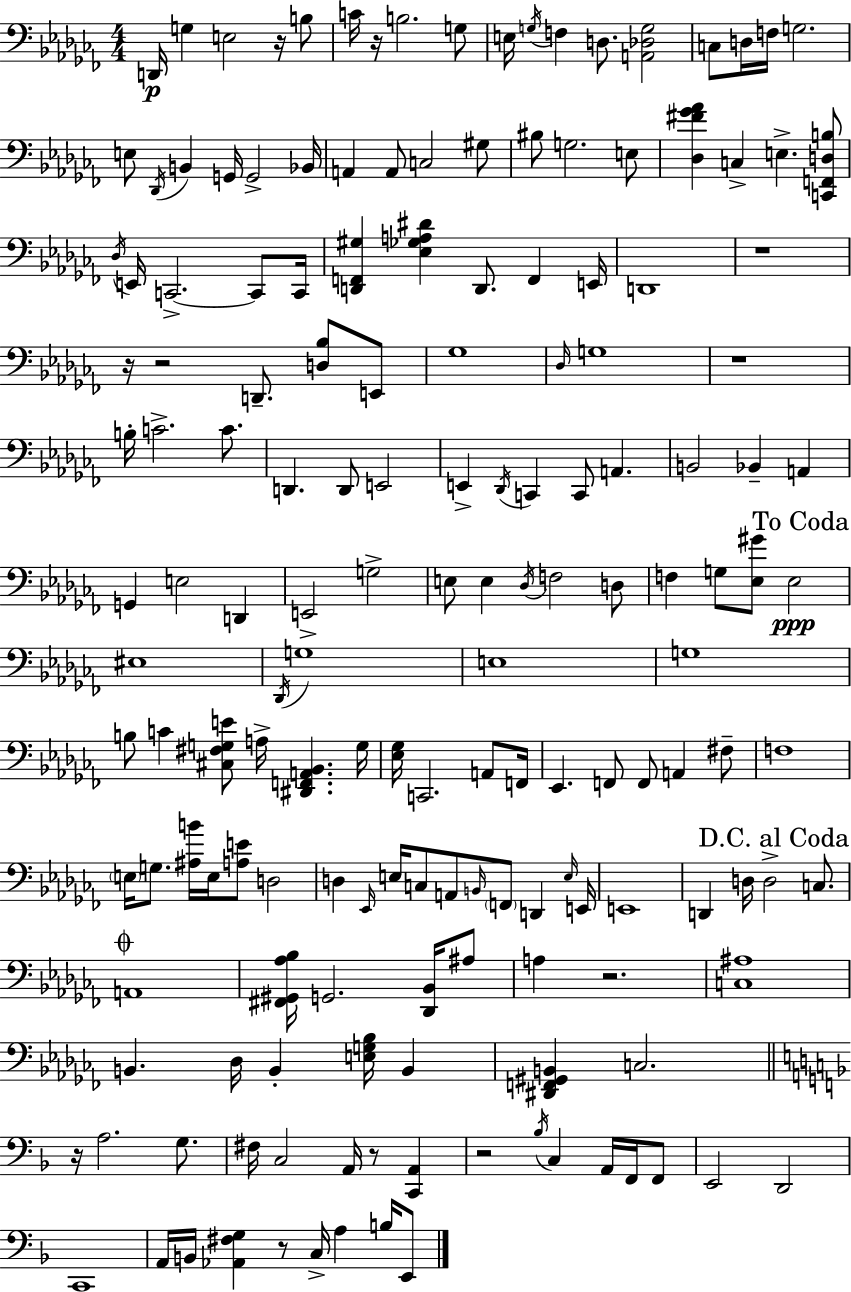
{
  \clef bass
  \numericTimeSignature
  \time 4/4
  \key aes \minor
  d,16\p g4 e2 r16 b8 | c'16 r16 b2. g8 | e16 \acciaccatura { g16 } f4 d8. <a, des g>2 | c8 d16 f16 g2. | \break e8 \acciaccatura { des,16 } b,4 g,16 g,2-> bes,16 | a,4 a,8 c2 gis8 | bis8 g2. e8 | <des fis' ges' aes'>4 c4-> e4.-> <c, f, d b>8 | \break \acciaccatura { des16 } e,16 c,2.->~ c,8 c,16 | <d, f, gis>4 <ees ges a dis'>4 d,8. f,4 e,16 | d,1 | r1 | \break r16 r2 d,8.-- <d bes>8 e,8 | ges1 | \grace { des16 } g1 | r1 | \break b16-. c'2.-> c'8. | d,4. d,8 e,2 | e,4-> \acciaccatura { des,16 } c,4 c,8 a,4. | b,2 bes,4-- a,4 | \break g,4 e2 d,4 | e,2-> g2-> | e8 e4 \acciaccatura { des16 } f2 d8 | f4 g8 <ees gis'>8 ees2\ppp | \break \once \override Score.RehearsalMark.break-visibility = #begin-of-line-invisible \once \override Score.RehearsalMark.self-alignment-X = #RIGHT \mark "To Coda" eis1 | \acciaccatura { des,16 } g1 | e1 | g1 | \break b8 c'4 <cis fis g e'>8 a16-> <dis, f, a, bes,>4. g16 | <ees ges>16 c,2. a,8 f,16 | ees,4. f,8 f,8 a,4 fis8-- | f1 | \break \parenthesize e16 g8. <ais b'>16 e16 <a e'>8 d2 | d4 \grace { ees,16 } e16 c8 a,8 \grace { b,16 } \parenthesize f,8 d,4 \grace { e16 } e,16 | e,1 | d,4 d16 d2-> c8. | \break \once \override Score.RehearsalMark.break-visibility = #begin-of-line-invisible \once \override Score.RehearsalMark.self-alignment-X = #RIGHT \mark "D.C. al Coda" <>^\markup { \musicglyph "scripts.coda" } a,1 | <fis, gis, aes bes>16 g,2. <des, bes,>16 ais8 | a4 r2. | <c ais>1 | \break b,4. des16 b,4-. <e g bes>16 b,4 | <dis, f, gis, b,>4 c2. | \bar "||" \break \key f \major r16 a2. g8. | fis16 c2 a,16 r8 <c, a,>4 | r2 \acciaccatura { bes16 } c4 a,16 f,16 f,8 | e,2 d,2 | \break c,1 | a,16 b,16 <aes, fis g>4 r8 c16-> a4 b16 e,8 | \bar "|."
}